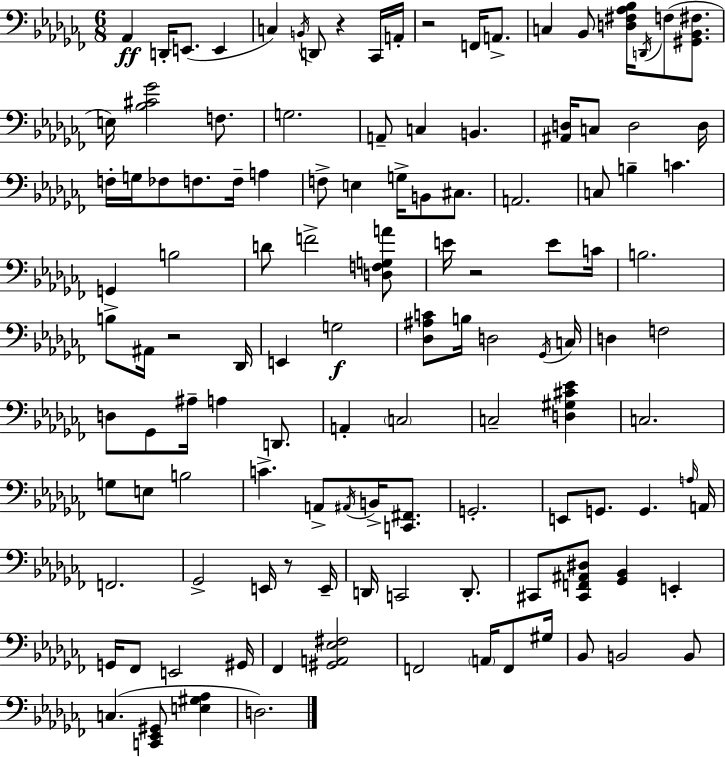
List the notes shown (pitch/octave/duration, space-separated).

Ab2/q D2/s E2/e. E2/q C3/q {B2/s} D2/e R/q Cb2/s A2/s R/h F2/s A2/e. C3/q Bb2/e [D3,F#3,Ab3,Bb3]/s {D2/s} F3/e [G#2,Bb2,F#3]/e. E3/s [Bb3,C#4,Gb4]/h F3/e. G3/h. A2/e C3/q B2/q. [A#2,D3]/s C3/e D3/h D3/s F3/s G3/s Fb3/e F3/e. F3/s A3/q F3/e E3/q G3/s B2/e C#3/e. A2/h. C3/e B3/q C4/q. G2/q B3/h D4/e F4/h [D3,F3,G3,A4]/e E4/s R/h E4/e C4/s B3/h. B3/e A#2/s R/h Db2/s E2/q G3/h [Db3,A#3,C4]/e B3/s D3/h {Gb2/s} C3/s D3/q F3/h D3/e Gb2/e A#3/s A3/q D2/e. A2/q C3/h C3/h [D3,G#3,C#4,Eb4]/q C3/h. G3/e E3/e B3/h C4/q. A2/e {A#2/s} B2/s [C2,F#2]/e. G2/h. E2/e G2/e. G2/q. {A3/s} A2/s F2/h. Gb2/h E2/s R/e E2/s D2/s C2/h D2/e. C#2/e [C#2,F2,A#2,D#3]/e [Gb2,Bb2]/q E2/q G2/s Fb2/e E2/h G#2/s Fb2/q [G#2,A2,Eb3,F#3]/h F2/h A2/s F2/e G#3/s Bb2/e B2/h B2/e C3/q. [C2,Eb2,G#2]/e [E3,G#3,Ab3]/q D3/h.